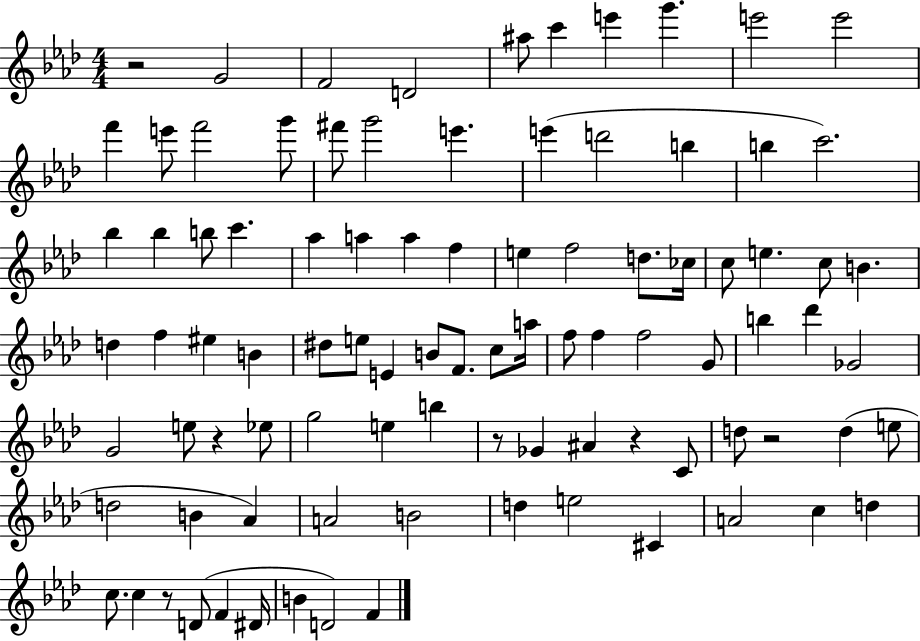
R/h G4/h F4/h D4/h A#5/e C6/q E6/q G6/q. E6/h E6/h F6/q E6/e F6/h G6/e F#6/e G6/h E6/q. E6/q D6/h B5/q B5/q C6/h. Bb5/q Bb5/q B5/e C6/q. Ab5/q A5/q A5/q F5/q E5/q F5/h D5/e. Cb5/s C5/e E5/q. C5/e B4/q. D5/q F5/q E#5/q B4/q D#5/e E5/e E4/q B4/e F4/e. C5/e A5/s F5/e F5/q F5/h G4/e B5/q Db6/q Gb4/h G4/h E5/e R/q Eb5/e G5/h E5/q B5/q R/e Gb4/q A#4/q R/q C4/e D5/e R/h D5/q E5/e D5/h B4/q Ab4/q A4/h B4/h D5/q E5/h C#4/q A4/h C5/q D5/q C5/e. C5/q R/e D4/e F4/q D#4/s B4/q D4/h F4/q